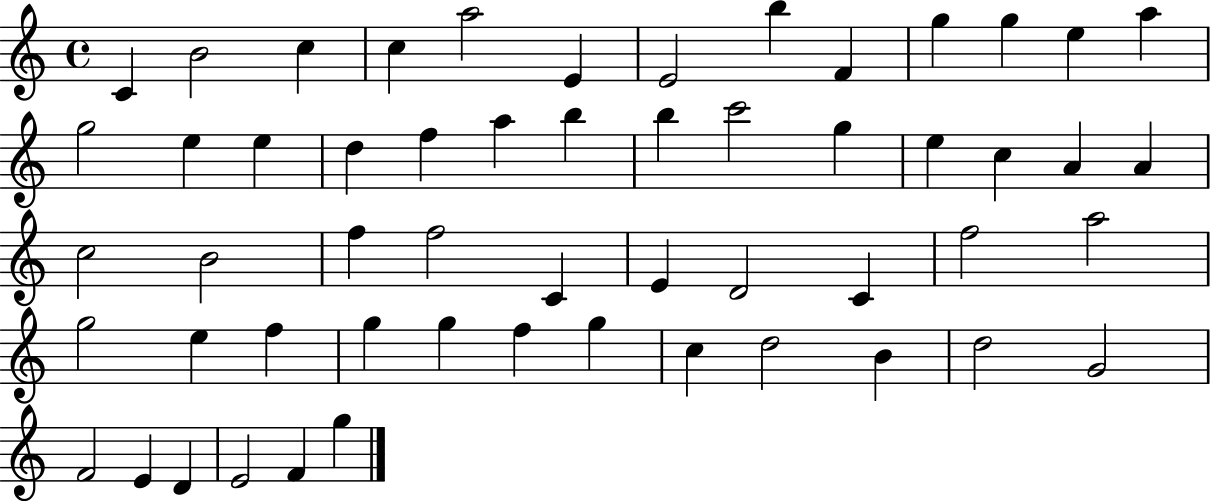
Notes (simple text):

C4/q B4/h C5/q C5/q A5/h E4/q E4/h B5/q F4/q G5/q G5/q E5/q A5/q G5/h E5/q E5/q D5/q F5/q A5/q B5/q B5/q C6/h G5/q E5/q C5/q A4/q A4/q C5/h B4/h F5/q F5/h C4/q E4/q D4/h C4/q F5/h A5/h G5/h E5/q F5/q G5/q G5/q F5/q G5/q C5/q D5/h B4/q D5/h G4/h F4/h E4/q D4/q E4/h F4/q G5/q